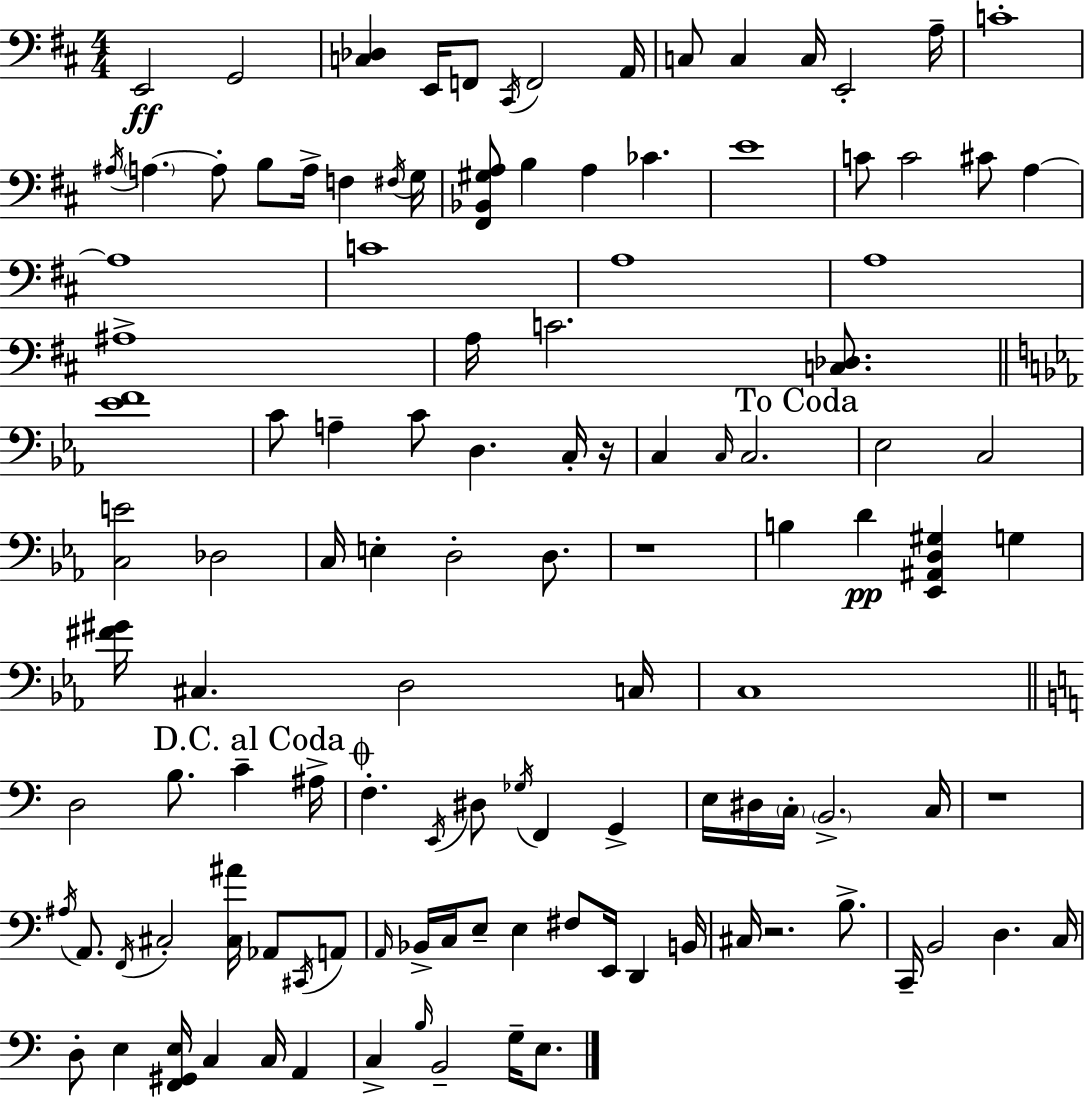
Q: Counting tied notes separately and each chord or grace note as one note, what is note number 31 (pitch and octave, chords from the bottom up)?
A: A3